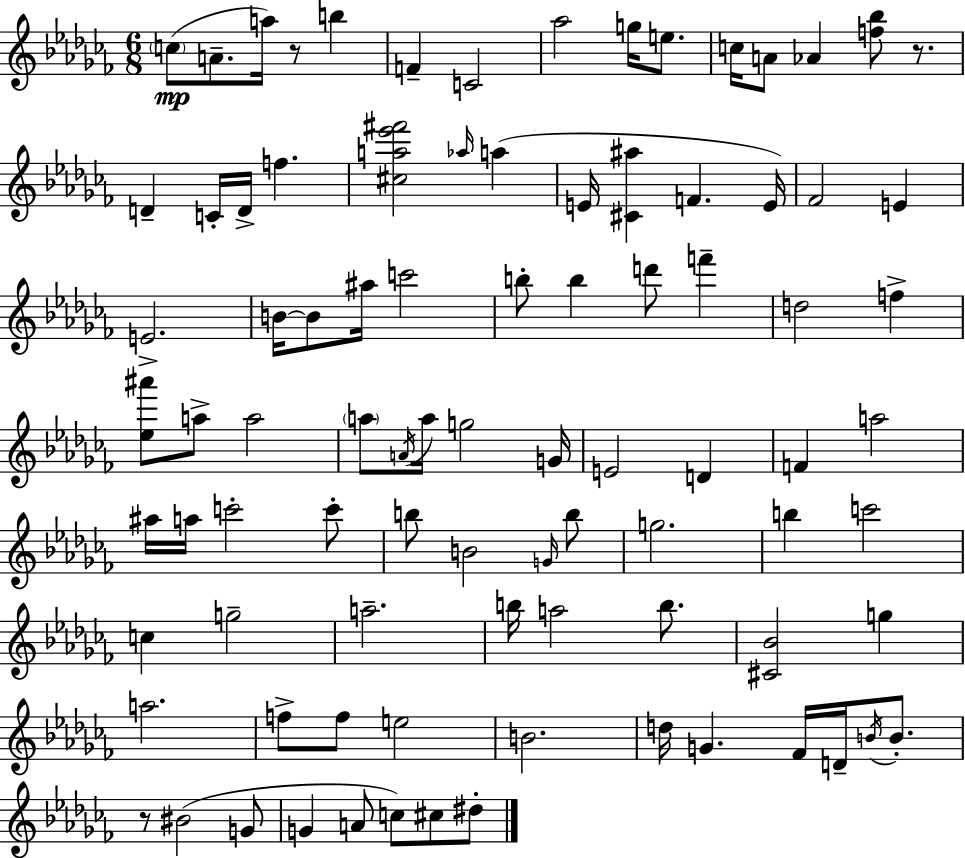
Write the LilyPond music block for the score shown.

{
  \clef treble
  \numericTimeSignature
  \time 6/8
  \key aes \minor
  \parenthesize c''8(\mp a'8.-- a''16) r8 b''4 | f'4-- c'2 | aes''2 g''16 e''8. | c''16 a'8 aes'4 <f'' bes''>8 r8. | \break d'4-- c'16-. d'16-> f''4. | <cis'' a'' ees''' fis'''>2 \grace { aes''16 }( a''4 | e'16 <cis' ais''>4 f'4. e'16) | fes'2 e'4 | \break e'2.-> | b'16~ b'8 ais''16 c'''2 | b''8-. b''4 d'''8 f'''4-- | d''2 f''4-> | \break <ees'' ais'''>8 a''8-> a''2 | \parenthesize a''8 \acciaccatura { a'16 } a''16 g''2 g'16 | e'2 d'4 | f'4 a''2 | \break ais''16 a''16 c'''2-. c'''8-. | b''8 b'2 \grace { g'16 } b''8 | g''2. | b''4 c'''2 | \break c''4 g''2-- | a''2.-- | b''16 a''2 b''8. | <cis' bes'>2 g''4 | \break a''2. | f''8-> f''8 e''2 | b'2. | d''16 g'4. fes'16 d'16-- \acciaccatura { b'16 } b'8.-. | \break r8 bis'2( g'8 | g'4 a'8 c''8) cis''8 dis''8-. | \bar "|."
}